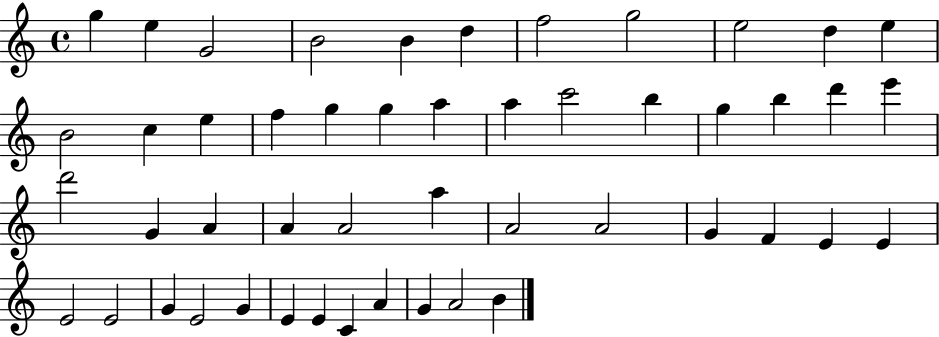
X:1
T:
M:C
L:1/8
K:C
g2 e2 G4 | B4 B2 d2 | f4 g4 | e4 d2 e2 |
B4 c2 e2 | f2 g2 g2 a2 | a2 c'4 b2 | g2 b2 d'2 e'2 |
d'4 G2 A2 | A2 A4 a2 | A4 A4 | G2 F2 E2 E2 |
E4 E4 | G2 E4 G2 | E2 E2 C2 A2 | G2 A4 B2 |]